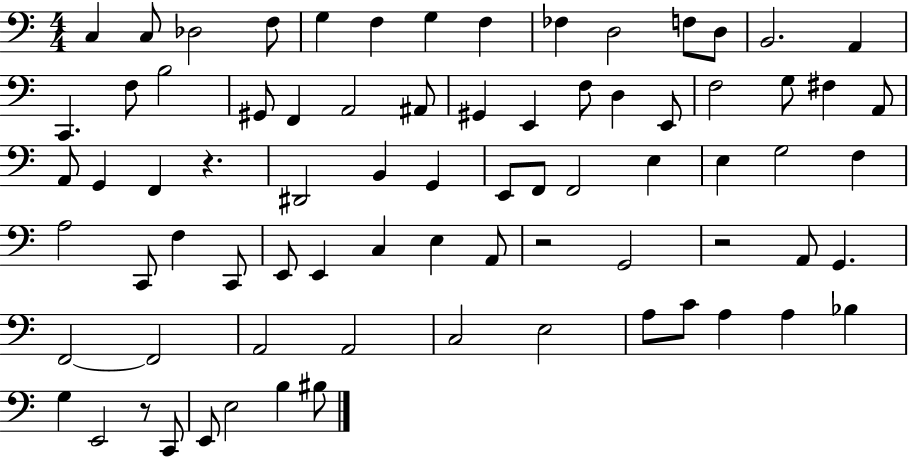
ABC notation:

X:1
T:
M:4/4
L:1/8
K:C clef=bass
C,2 C, _D,4 F, | G,2 F,2 G,2 F,2 | _F,2 D,4 =F, D, | B,,6 A,,2 |
C,,3 F, B,4 | ^G,, F,,2 A,,4 ^A,, | ^G,,2 E,,2 F, D,2 E,, | F,4 G, ^F,2 A,, |
A,, G,,2 F,,2 z3 | ^D,,4 B,,2 G,,2 | E,, F,, F,,4 E,2 | E,2 G,4 F,2 |
A,4 C,, F,2 C,, | E,, E,,2 C,2 E,2 A,, | z4 G,,4 | z4 A,, G,,3 |
F,,4- F,,4 | A,,4 A,,4 | C,4 E,4 | A, C A,2 A,2 _B,2 |
G,2 E,,4 z C,, | E,, E,4 B,2 ^B, |]